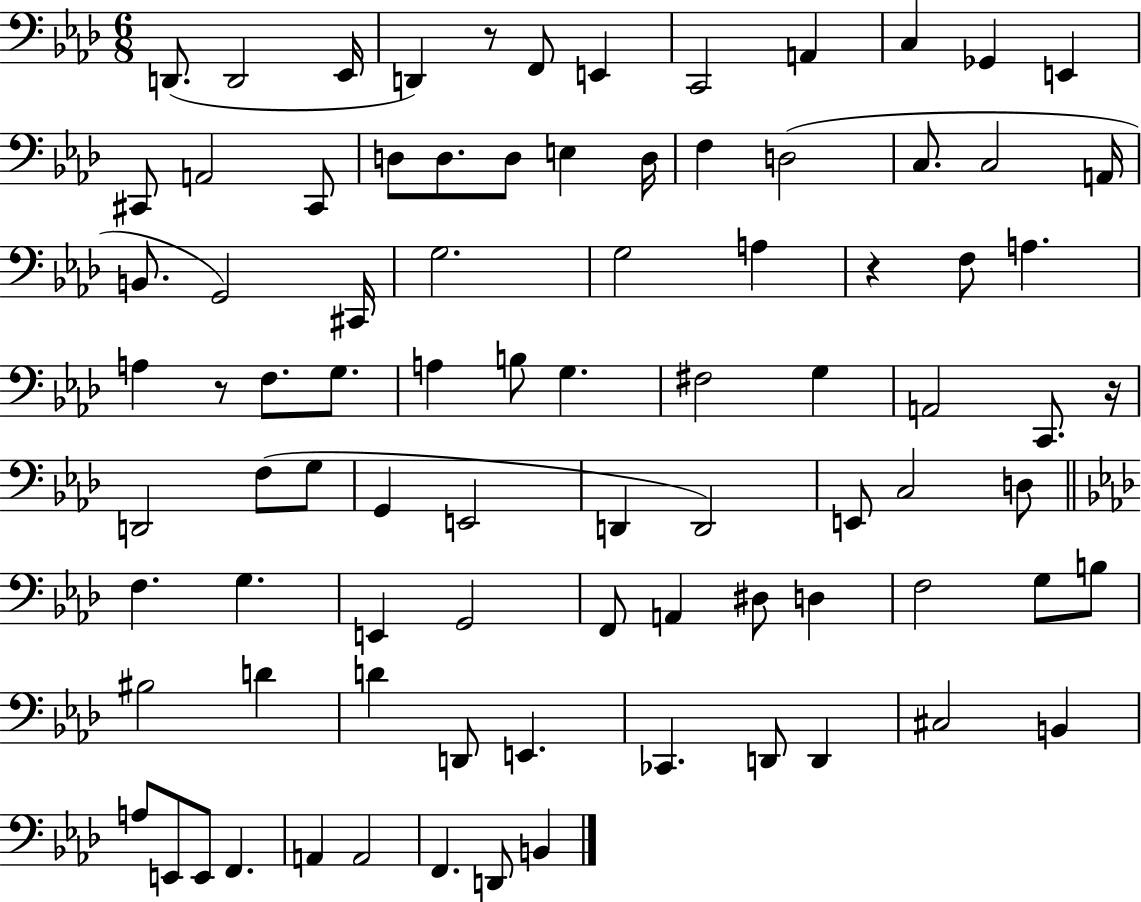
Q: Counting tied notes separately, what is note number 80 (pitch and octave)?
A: F2